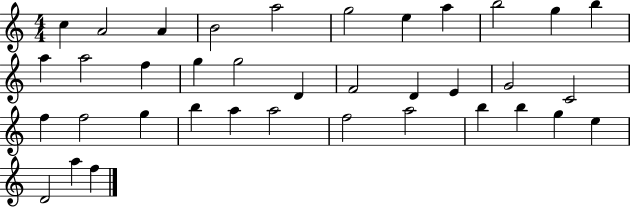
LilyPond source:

{
  \clef treble
  \numericTimeSignature
  \time 4/4
  \key c \major
  c''4 a'2 a'4 | b'2 a''2 | g''2 e''4 a''4 | b''2 g''4 b''4 | \break a''4 a''2 f''4 | g''4 g''2 d'4 | f'2 d'4 e'4 | g'2 c'2 | \break f''4 f''2 g''4 | b''4 a''4 a''2 | f''2 a''2 | b''4 b''4 g''4 e''4 | \break d'2 a''4 f''4 | \bar "|."
}